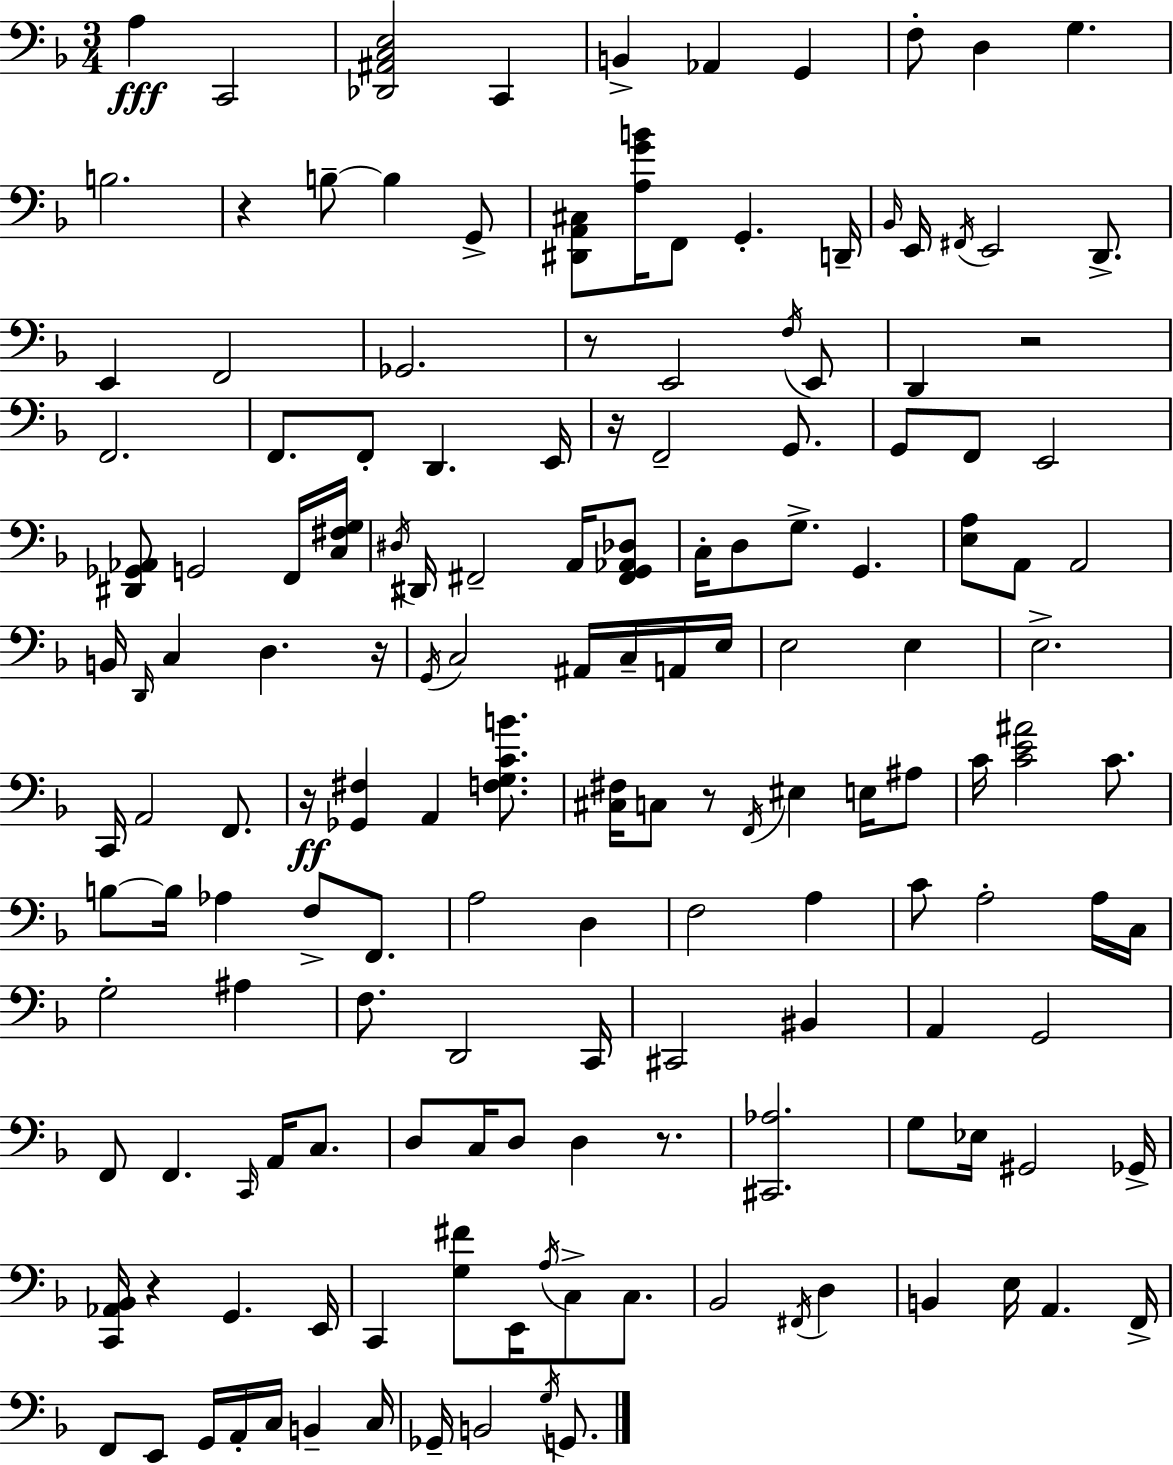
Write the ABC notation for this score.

X:1
T:
M:3/4
L:1/8
K:Dm clef=bass
!fff!A,2 C,,4 | [_D,,^A,,C,E,]4 C,,2 | !accent!=B,,2 _A,,2 G,,2 | .F, D,2 G,3 |
=B,6 | z2 !tenuto!=B,- =B,2 !accent!G,, | [^D,,A,,^C,] [A,G=B]/2 F,, .G,,3 !tenuto!=D,,/2 | {B,,/2} E,,/2 {/^F,,/2} E,,4 !accent!D,,3/2 |
E,,2 F,,4 | _G,,6 | z E,,4 {/F,/2} E,, | D,,2 z4 |
F,,6 | F,,3/2 .F,, D,,3 E,,/2 | z/2 !tenuto!F,,4 G,,3/2 | G,, F,, E,,4 |
[^D,,_G,,_A,,] =G,,4 F,,/2 [C,^F,=G,]/2 | {/^D,/2} ^D,,/2 !tenuto!^F,,4 A,,/2 [^F,,G,,_A,,_D,] | .C,/2 D, !accent!G,3/2 G,,3 | [E,A,] A,, A,,4 |
=B,,/2 {D,,/2} C,2 D,3 z/2 | {/G,,/2} C,4 ^A,,/2 !tenuto!C,/2 =A,,/2 E,/2 | E,4 E,2 | !accent!E,6 |
C,,/2 A,,4 F,,3/2 | !ff!z/2 [_G,,^F,]2 A,,2 [=F,=G,C=B]3/2 | [^C,^F,]/2 =C, z {/=F,,/2} ^E,2 =E,/2 ^A, | C/2 [CE^A]4 C3/2 |
=B,- =B,/2 _A,2 !accent!F, F,,3/2 | A,4 D,2 | F,4 A,2 | C .A,4 A,/2 C,/2 |
.G,4 ^A,2 | F,3/2 D,,4 C,,/2 | ^C,,4 ^B,,2 | A,,2 G,,4 |
F,, F,,3 {C,,/2} A,,/2 C,3/2 | D, C,/2 D, D,2 z3/2 | [^C,,_A,]6 | G, _E,/2 ^G,,4 !accent!_G,,/2 |
[C,,_A,,B,,]/2 z2 G,,3 E,,/2 | C,,2 [G,^F] E,,/2 {/A,/2} !accent!C, C,3/2 | B,,4 {/^F,,/2} D,2 | =B,,2 E,/2 A,,3 !accent!F,,/2 |
F,, E,, G,,/2 .A,,/2 C,/2 !tenuto!=B,,2 C,/2 | !tenuto!_G,,/2 =B,,4 {/=G,/2} =G,,3/2 |]